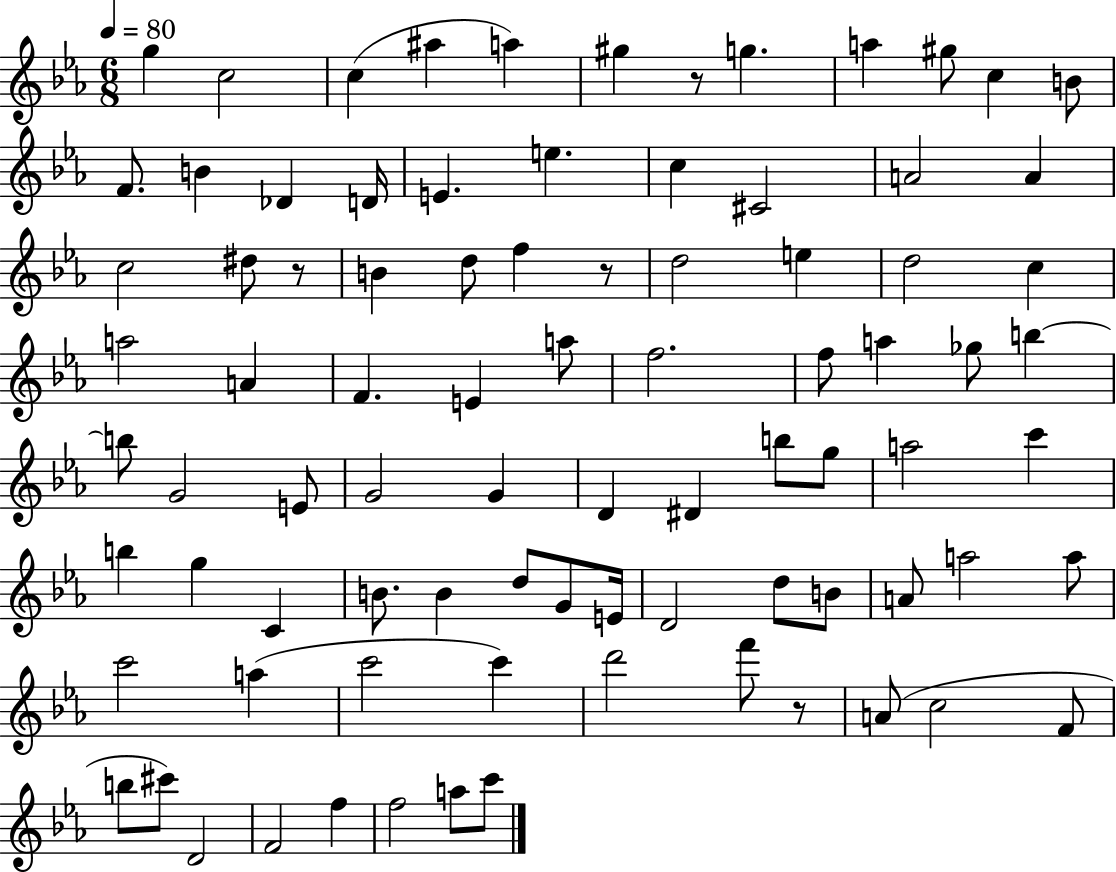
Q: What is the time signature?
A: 6/8